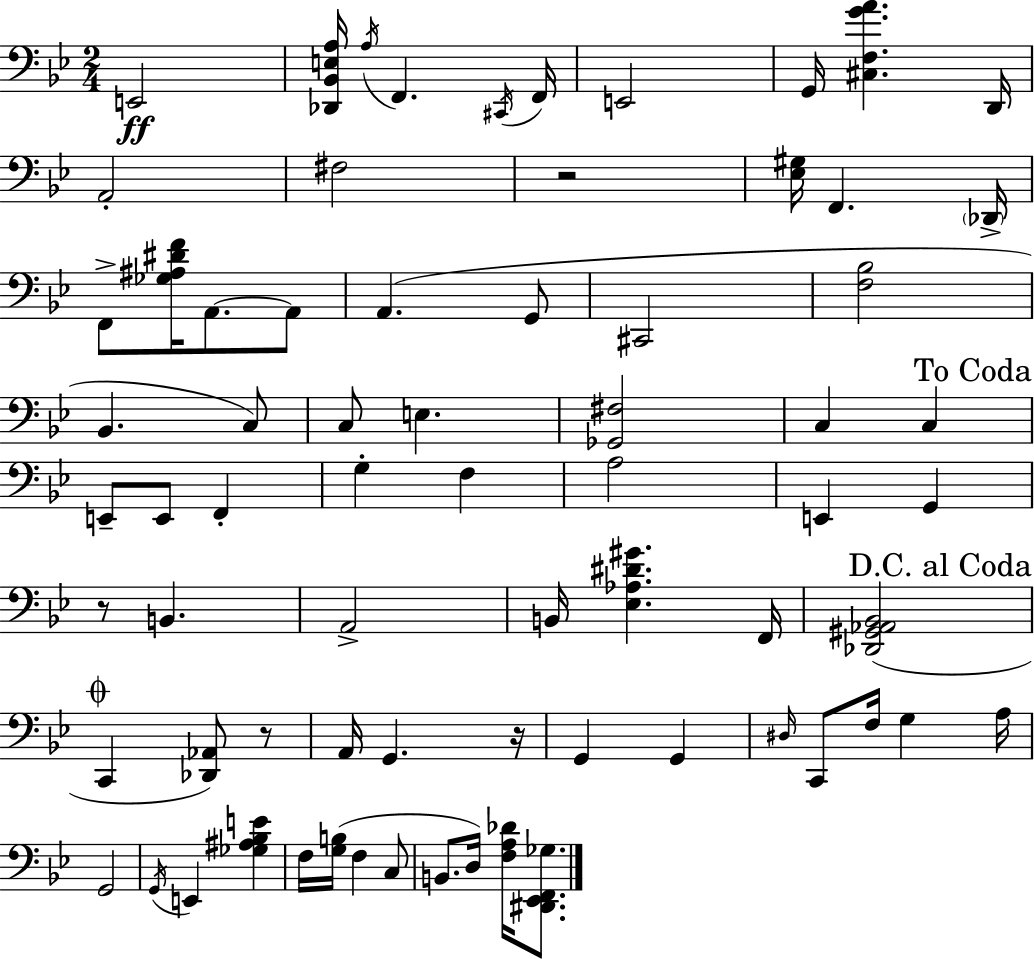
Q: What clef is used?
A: bass